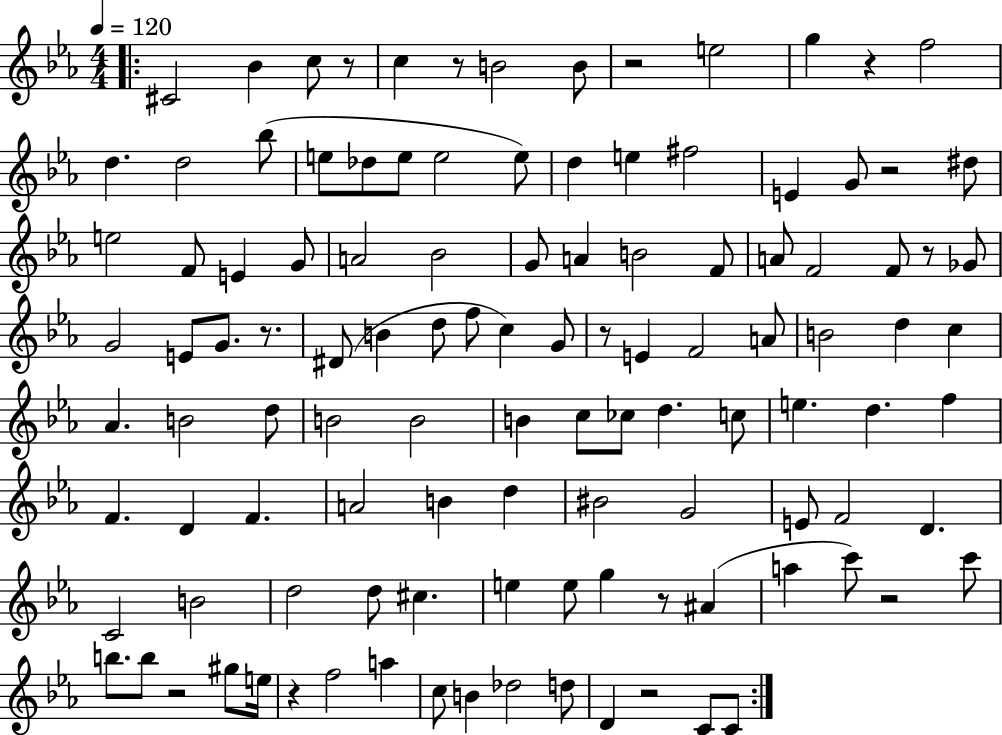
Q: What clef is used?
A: treble